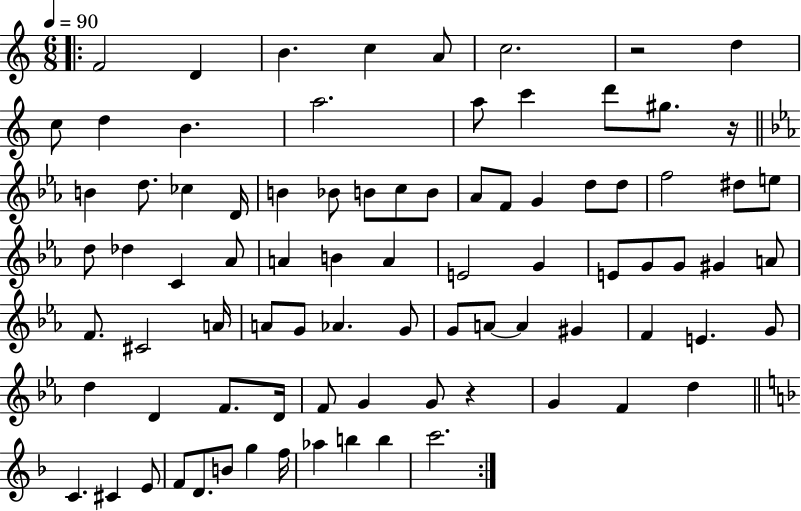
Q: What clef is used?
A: treble